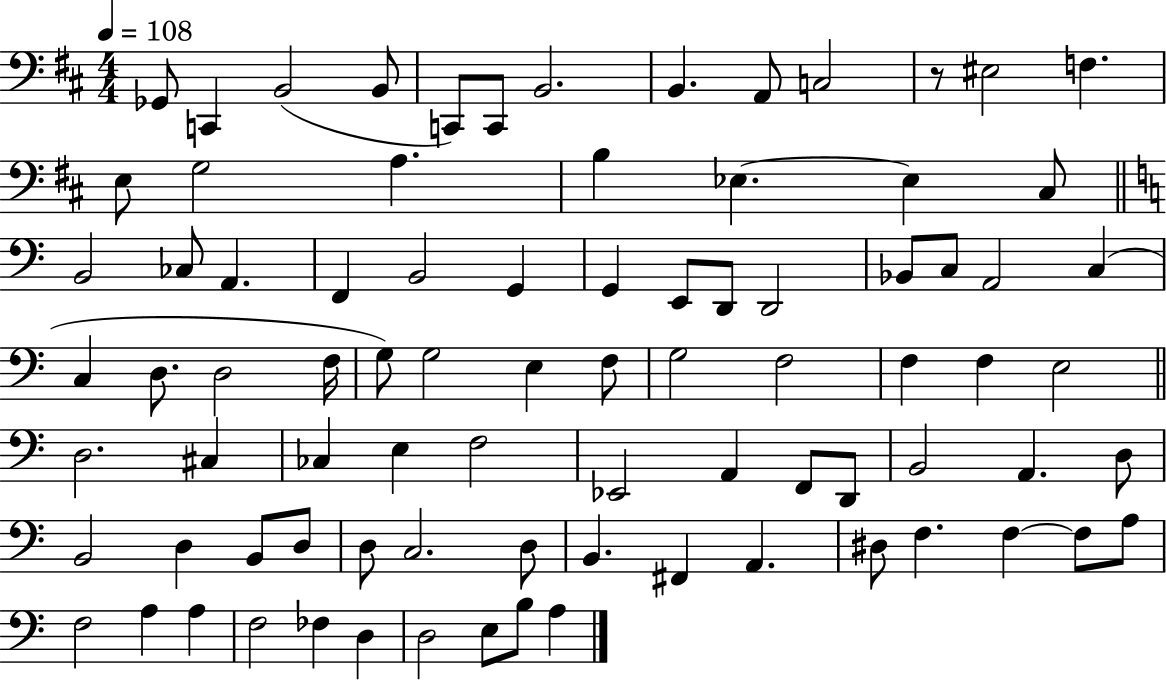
{
  \clef bass
  \numericTimeSignature
  \time 4/4
  \key d \major
  \tempo 4 = 108
  ges,8 c,4 b,2( b,8 | c,8) c,8 b,2. | b,4. a,8 c2 | r8 eis2 f4. | \break e8 g2 a4. | b4 ees4.~ ees4 cis8 | \bar "||" \break \key c \major b,2 ces8 a,4. | f,4 b,2 g,4 | g,4 e,8 d,8 d,2 | bes,8 c8 a,2 c4( | \break c4 d8. d2 f16 | g8) g2 e4 f8 | g2 f2 | f4 f4 e2 | \break \bar "||" \break \key c \major d2. cis4 | ces4 e4 f2 | ees,2 a,4 f,8 d,8 | b,2 a,4. d8 | \break b,2 d4 b,8 d8 | d8 c2. d8 | b,4. fis,4 a,4. | dis8 f4. f4~ f8 a8 | \break f2 a4 a4 | f2 fes4 d4 | d2 e8 b8 a4 | \bar "|."
}